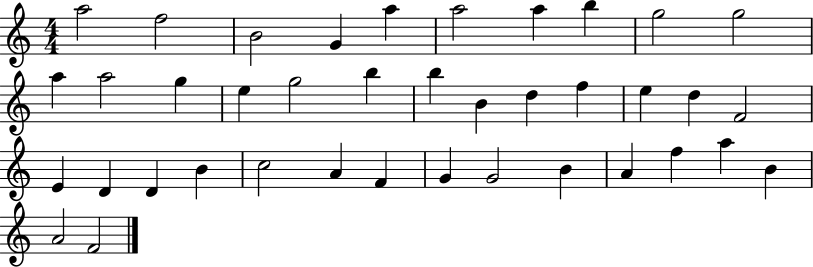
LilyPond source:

{
  \clef treble
  \numericTimeSignature
  \time 4/4
  \key c \major
  a''2 f''2 | b'2 g'4 a''4 | a''2 a''4 b''4 | g''2 g''2 | \break a''4 a''2 g''4 | e''4 g''2 b''4 | b''4 b'4 d''4 f''4 | e''4 d''4 f'2 | \break e'4 d'4 d'4 b'4 | c''2 a'4 f'4 | g'4 g'2 b'4 | a'4 f''4 a''4 b'4 | \break a'2 f'2 | \bar "|."
}